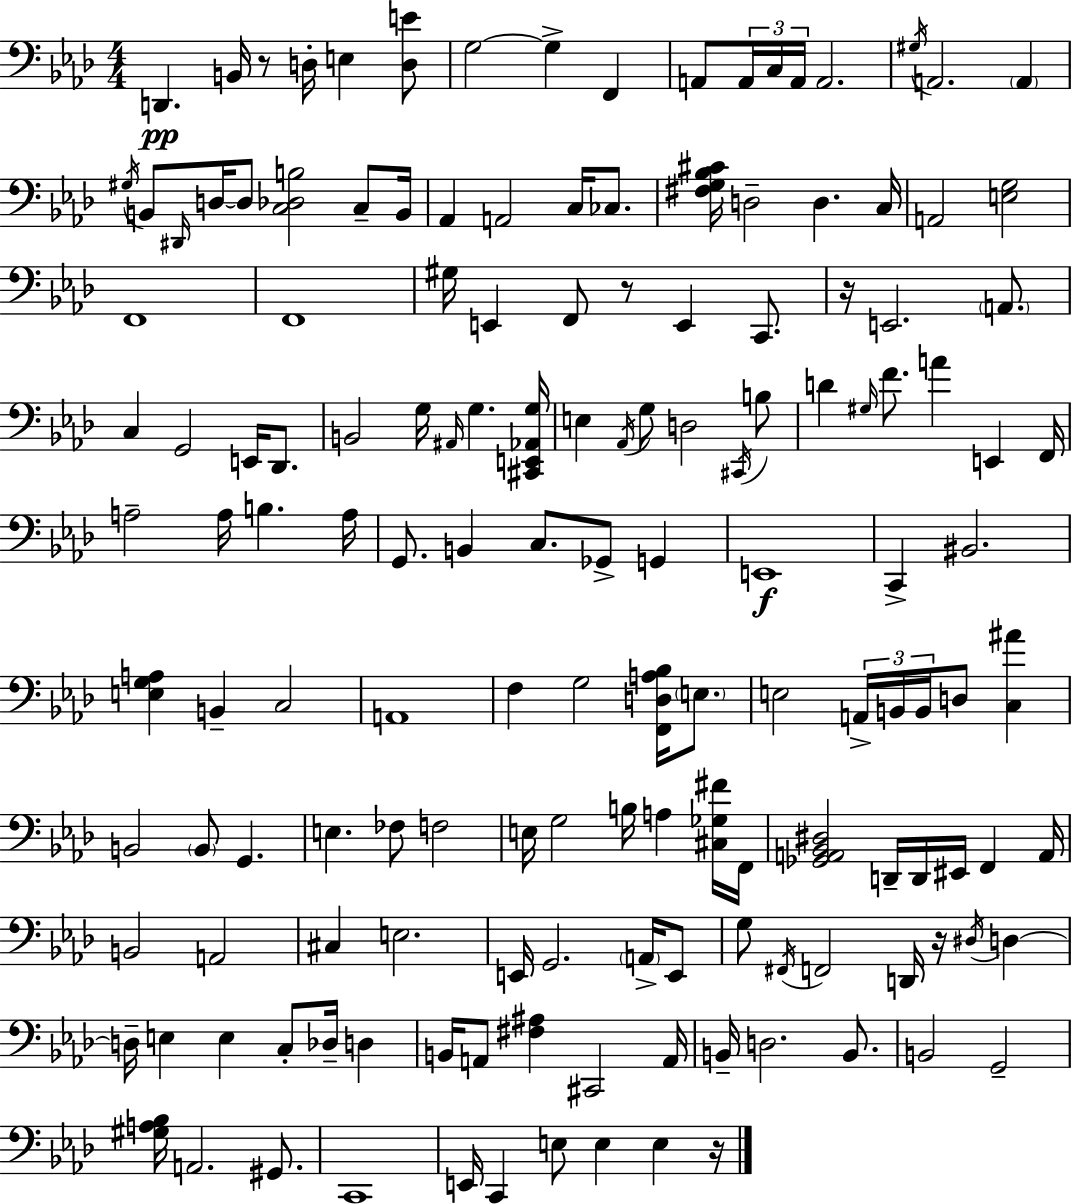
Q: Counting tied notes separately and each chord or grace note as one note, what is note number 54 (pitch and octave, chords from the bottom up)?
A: Ab2